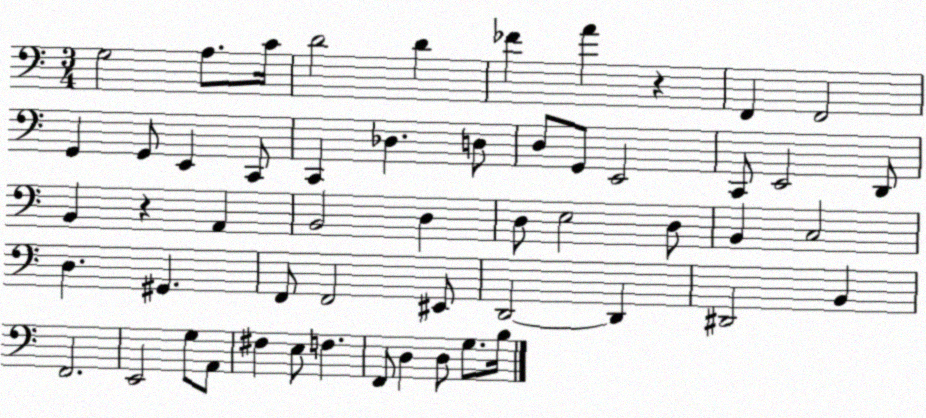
X:1
T:
M:3/4
L:1/8
K:C clef=bass
G,4 A,3/2 C/2 | D4 D2 | _F2 A2 z2 | F,,2 F,,4 |
G,,2 G,, E,,2 C,, | C,,2 _D,3 =D, | D, G,, E,,4 | C,, E,,4 D,, |
B,,2 z2 A,,2 | B,,4 D,2 | D, E,4 D, | B,,2 C,4 |
D,3 ^G,,3 | F,, F,,4 ^E,, | D,,4- D,,2 | ^D,,4 B,,2 |
F,,6 | E,,4 G, A,, | ^F,2 E, =F,3 | F,, D,2 D, G,3/2 B,/2 |]